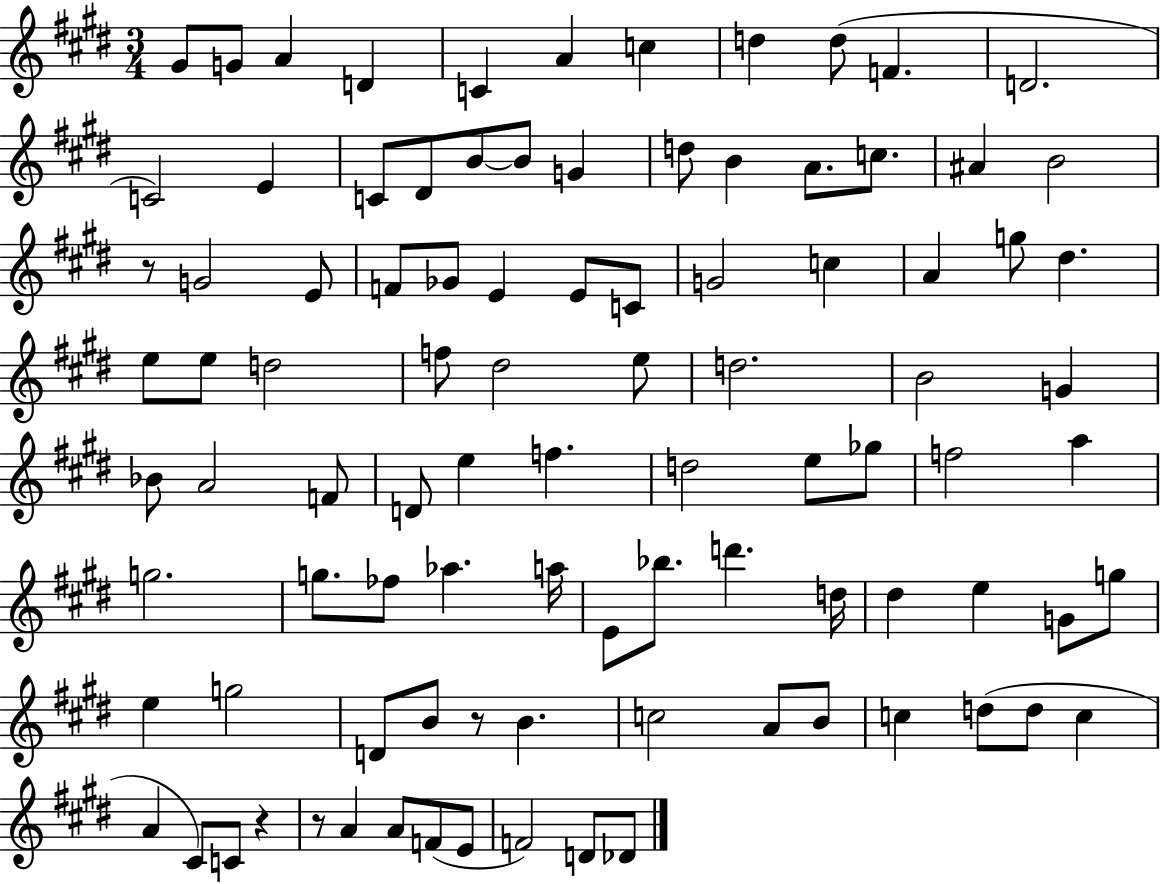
X:1
T:
M:3/4
L:1/8
K:E
G =G A2 =D2 | =C2 A2 =c2 | =d2 (=d =F3 | =D6 |
=C4) E2 | =C D B- B =G2 | =d B2 A3/2 =c3/2 | ^A2 B4 |
z =G4 E | =F _G E2 E =C | =G4 =c2 | A2 =g d3 |
e e =d4 | =f d4 e | =d6 | B4 =G2 |
_B A4 =F | =D e2 =f3 | =d4 e _g | =f4 a2 |
=g6 | =g3/2 _f _a3 =a/2 | E _b3/2 =d'3 =d/2 | d2 e2 =G =g |
e2 =g4 | =D B z B3 | =c4 A B | =c2 (=d =d =c2 |
A2 C) =C z2 | z A2 A (=F E | =F4) =D _D |]